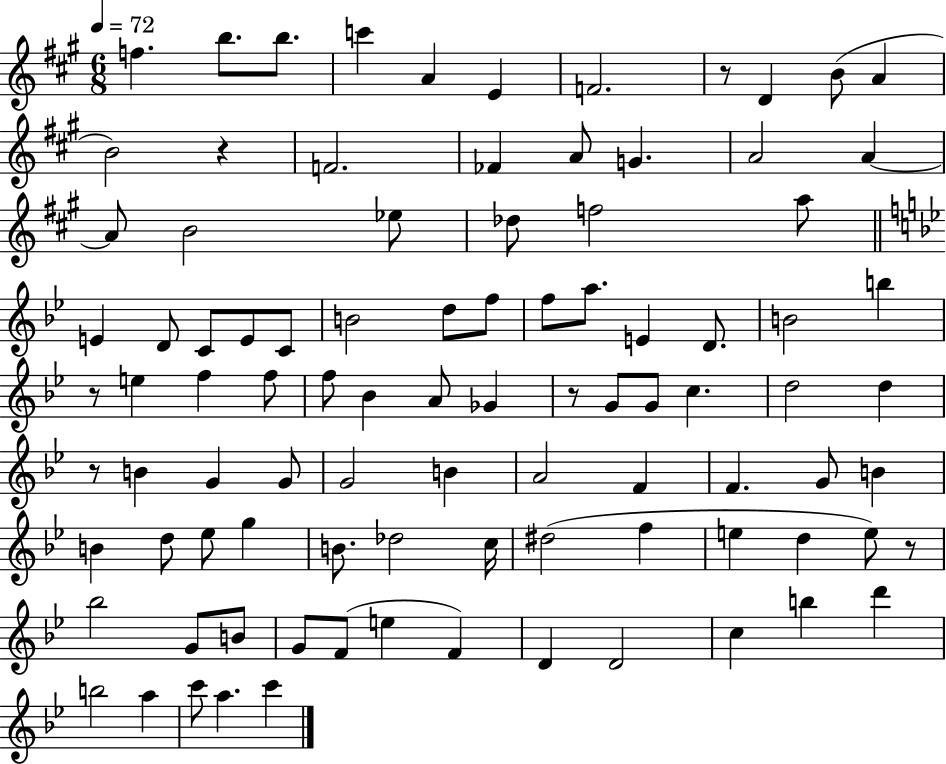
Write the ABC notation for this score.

X:1
T:
M:6/8
L:1/8
Q:1/4=72
K:A
=f3 b3/2 b3/2 | =c'2 A2 E2 | =F6 | z D2 (B A2 |
B4) z2 | =F6 | _F2 A =G3 | A4 A2- |
A B4 _e | _d =f4 a ||
K:Bb
=E2 D C =E C | =B4 d f | f a3/2 =E2 D3/2 | =B4 =b2 |
z =e2 f2 f | f B2 A _G2 | z G G c3 | d4 d2 |
z =B2 G2 G | G4 =B2 | A4 F2 | F3 G =B2 |
=B2 d e g2 | =B3/2 _d4 c/2 | (^d4 f2 | =e2 d2 =e) z |
b4 G =B | G (F =e2 F2) | D2 D4 | c2 =b2 d'2 |
=b4 a2 | c' a3 c'2 |]